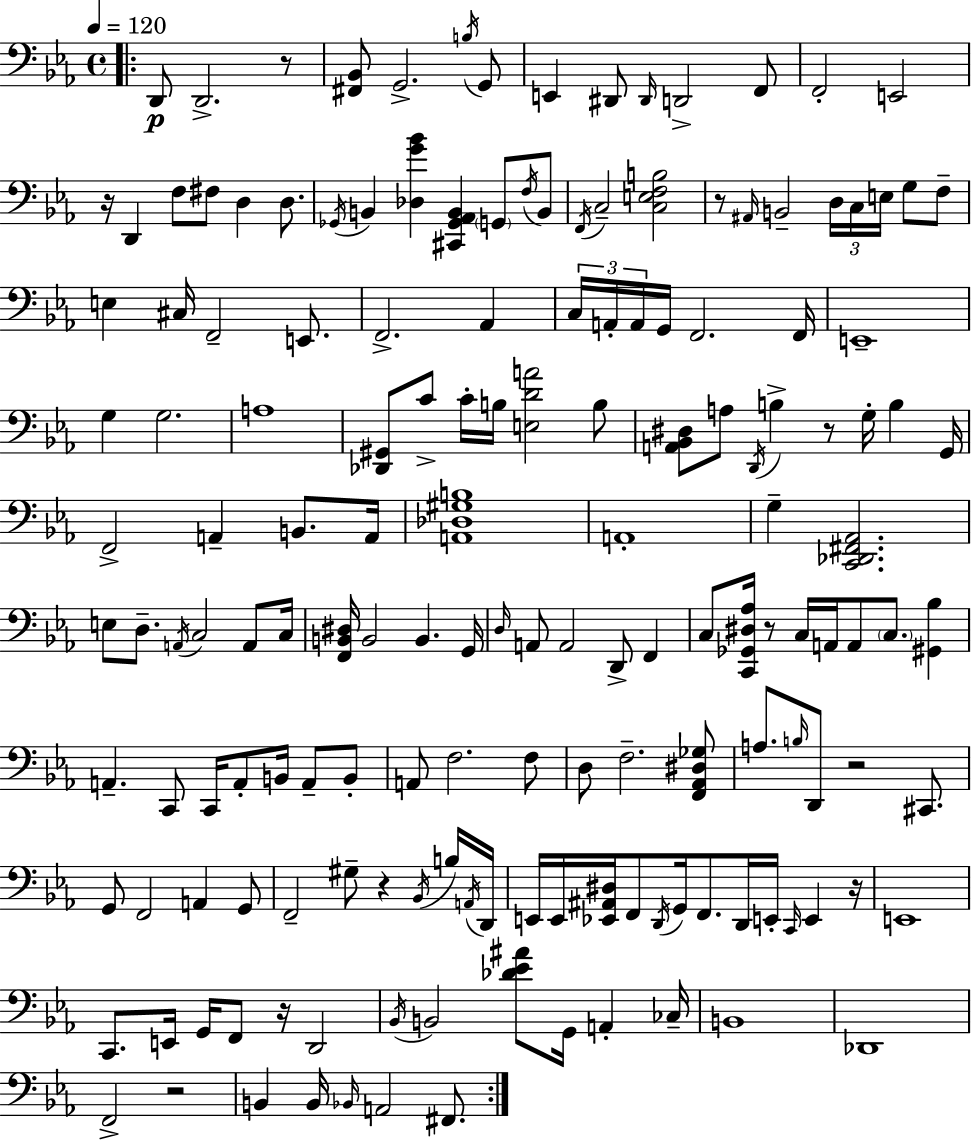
{
  \clef bass
  \time 4/4
  \defaultTimeSignature
  \key c \minor
  \tempo 4 = 120
  \repeat volta 2 { \bar ".|:" d,8\p d,2.-> r8 | <fis, bes,>8 g,2.-> \acciaccatura { b16 } g,8 | e,4 dis,8 \grace { dis,16 } d,2-> f,8 | f,2-. e,2 | \break r16 d,4 f8 fis8 d4 d8. | \acciaccatura { ges,16 } b,4 <des g' bes'>4 <cis, ges, aes, b,>4 \parenthesize g,8 \acciaccatura { f16 } b,8 | \acciaccatura { f,16 } c2-- <c e f b>2 | r8 \grace { ais,16 } b,2-- \tuplet 3/2 { d16 c16 e16 } g8 f8-- | \break e4 cis16 f,2-- e,8. | f,2.-> aes,4 | \tuplet 3/2 { c16 a,16-. a,16 } g,16 f,2. f,16 | e,1-- | \break g4 g2. | a1 | <des, gis,>8 c'8-> c'16-. b16 <e d' a'>2 b8 | <a, bes, dis>8 a8 \acciaccatura { d,16 } b4-> r8 g16-. b4 g,16 | \break f,2-> a,4-- b,8. a,16 | <a, des gis b>1 | a,1-. | g4-- <c, des, fis, aes,>2. | \break e8 d8.-- \acciaccatura { a,16 } c2 a,8 c16 | <f, b, dis>16 b,2 b,4. g,16 | \grace { d16 } a,8 a,2 d,8-> f,4 | c8 <c, ges, dis aes>16 r8 c16 a,16 a,8 \parenthesize c8. <gis, bes>4 | \break a,4.-- c,8 c,16 a,8-. b,16 a,8-- b,8-. | a,8 f2. f8 | d8 f2.-- <f, aes, dis ges>8 | a8. \grace { b16 } d,8 r2 cis,8. | \break g,8 f,2 a,4 g,8 | f,2-- gis8-- r4 \acciaccatura { bes,16 } b16 \acciaccatura { a,16 } d,16 | e,16 e,16 <ees, ais, dis>16 f,8 \acciaccatura { d,16 } g,16 f,8. d,16 e,16-. \grace { c,16 } e,4 r16 | e,1 | \break c,8. e,16 g,16 f,8 r16 d,2 | \acciaccatura { bes,16 } b,2 <des' ees' ais'>8 g,16 a,4-. ces16-- | b,1 | des,1 | \break f,2-> r2 | b,4 b,16 \grace { bes,16 } a,2 fis,8. | }
}